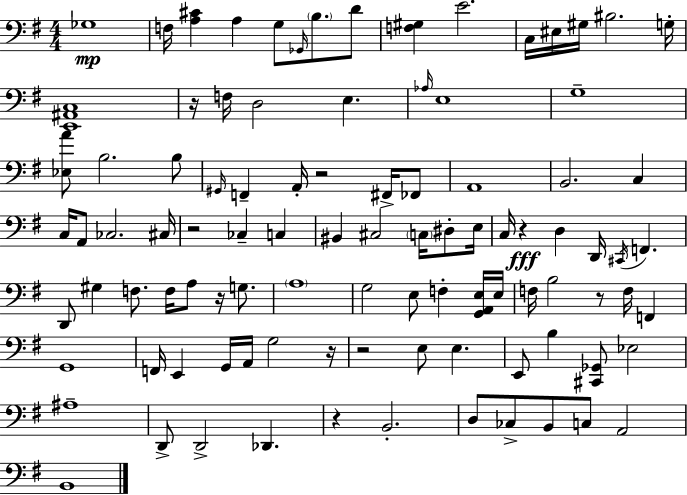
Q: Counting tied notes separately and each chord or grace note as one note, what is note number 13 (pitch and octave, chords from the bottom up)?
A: G#3